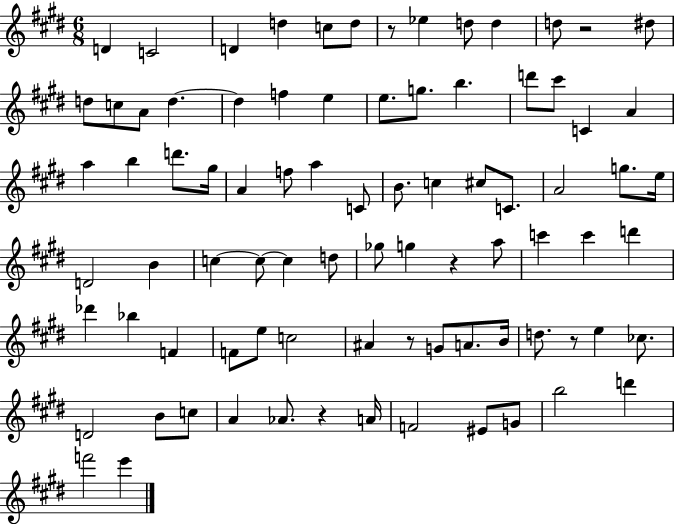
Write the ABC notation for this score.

X:1
T:
M:6/8
L:1/8
K:E
=D2 =C4 | =D2 =d2 =c =d | z _e2 =d =d2 | =d z4 ^d |
=d =c A =d3- | =d2 =f2 e2 | e3/2 =g3/2 b3 | =d' c' =C2 A2 |
a2 b2 =d'3/2 g/2 | A2 =f a2 =C | B3/2 =c2 ^c =C3/2 | A4 =g3/2 e/2 |
=D4 B2 | =c2- =c- =c2 =d | _g =g2 z2 a | =c'2 =c'2 =d'2 |
_d'2 _b2 =F2 | =F e =c4 | ^A2 z =G =A3/2 B/2 | =d3/2 z e2 _c3/2 |
=D4 B =c | A2 _A3/2 z2 =A/2 | =F4 ^E =G | b4 =d'2 |
=f'4 e'2 |]